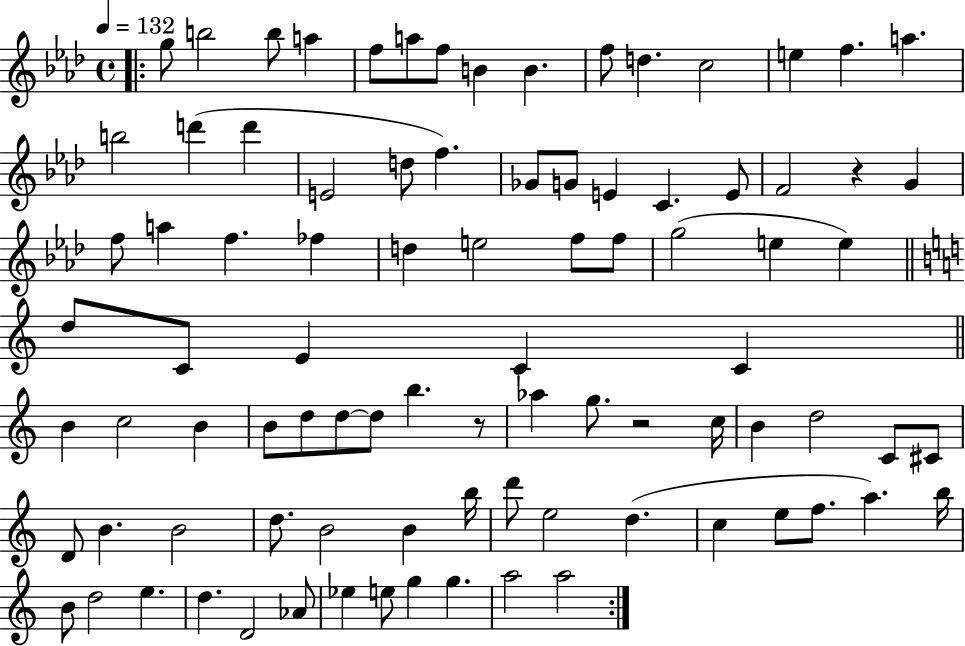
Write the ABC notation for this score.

X:1
T:
M:C
L:1/8
Q:1/4=132
K:Ab
|: g =b4 =b =a2 | f =a f =B2 =B3 | f =d3 c4 | =e2 f3 =a3 |
=b4 (=d'2 =d'2 | =E4 =d f3) | _G =G =E2 C3 =E | F4 z2 G2 |
f =a2 f3 _f2 | =d2 =e4 f f | (g4 =e2 =e2) ||
K:C
d C E2 C2 C2 ||
K:C
B2 c4 B2 | B d d- d b3 z | _a2 g3/2 z4 c/2 | B2 d4 C ^C |
D B3 B4 | d3/2 B4 B2 b/2 | d' e4 (d3 | c2 e f3/2 a3) b/2 |
B d4 e3 | d3 D4 _A | _e2 =e g2 g3 | a4 a4 :|